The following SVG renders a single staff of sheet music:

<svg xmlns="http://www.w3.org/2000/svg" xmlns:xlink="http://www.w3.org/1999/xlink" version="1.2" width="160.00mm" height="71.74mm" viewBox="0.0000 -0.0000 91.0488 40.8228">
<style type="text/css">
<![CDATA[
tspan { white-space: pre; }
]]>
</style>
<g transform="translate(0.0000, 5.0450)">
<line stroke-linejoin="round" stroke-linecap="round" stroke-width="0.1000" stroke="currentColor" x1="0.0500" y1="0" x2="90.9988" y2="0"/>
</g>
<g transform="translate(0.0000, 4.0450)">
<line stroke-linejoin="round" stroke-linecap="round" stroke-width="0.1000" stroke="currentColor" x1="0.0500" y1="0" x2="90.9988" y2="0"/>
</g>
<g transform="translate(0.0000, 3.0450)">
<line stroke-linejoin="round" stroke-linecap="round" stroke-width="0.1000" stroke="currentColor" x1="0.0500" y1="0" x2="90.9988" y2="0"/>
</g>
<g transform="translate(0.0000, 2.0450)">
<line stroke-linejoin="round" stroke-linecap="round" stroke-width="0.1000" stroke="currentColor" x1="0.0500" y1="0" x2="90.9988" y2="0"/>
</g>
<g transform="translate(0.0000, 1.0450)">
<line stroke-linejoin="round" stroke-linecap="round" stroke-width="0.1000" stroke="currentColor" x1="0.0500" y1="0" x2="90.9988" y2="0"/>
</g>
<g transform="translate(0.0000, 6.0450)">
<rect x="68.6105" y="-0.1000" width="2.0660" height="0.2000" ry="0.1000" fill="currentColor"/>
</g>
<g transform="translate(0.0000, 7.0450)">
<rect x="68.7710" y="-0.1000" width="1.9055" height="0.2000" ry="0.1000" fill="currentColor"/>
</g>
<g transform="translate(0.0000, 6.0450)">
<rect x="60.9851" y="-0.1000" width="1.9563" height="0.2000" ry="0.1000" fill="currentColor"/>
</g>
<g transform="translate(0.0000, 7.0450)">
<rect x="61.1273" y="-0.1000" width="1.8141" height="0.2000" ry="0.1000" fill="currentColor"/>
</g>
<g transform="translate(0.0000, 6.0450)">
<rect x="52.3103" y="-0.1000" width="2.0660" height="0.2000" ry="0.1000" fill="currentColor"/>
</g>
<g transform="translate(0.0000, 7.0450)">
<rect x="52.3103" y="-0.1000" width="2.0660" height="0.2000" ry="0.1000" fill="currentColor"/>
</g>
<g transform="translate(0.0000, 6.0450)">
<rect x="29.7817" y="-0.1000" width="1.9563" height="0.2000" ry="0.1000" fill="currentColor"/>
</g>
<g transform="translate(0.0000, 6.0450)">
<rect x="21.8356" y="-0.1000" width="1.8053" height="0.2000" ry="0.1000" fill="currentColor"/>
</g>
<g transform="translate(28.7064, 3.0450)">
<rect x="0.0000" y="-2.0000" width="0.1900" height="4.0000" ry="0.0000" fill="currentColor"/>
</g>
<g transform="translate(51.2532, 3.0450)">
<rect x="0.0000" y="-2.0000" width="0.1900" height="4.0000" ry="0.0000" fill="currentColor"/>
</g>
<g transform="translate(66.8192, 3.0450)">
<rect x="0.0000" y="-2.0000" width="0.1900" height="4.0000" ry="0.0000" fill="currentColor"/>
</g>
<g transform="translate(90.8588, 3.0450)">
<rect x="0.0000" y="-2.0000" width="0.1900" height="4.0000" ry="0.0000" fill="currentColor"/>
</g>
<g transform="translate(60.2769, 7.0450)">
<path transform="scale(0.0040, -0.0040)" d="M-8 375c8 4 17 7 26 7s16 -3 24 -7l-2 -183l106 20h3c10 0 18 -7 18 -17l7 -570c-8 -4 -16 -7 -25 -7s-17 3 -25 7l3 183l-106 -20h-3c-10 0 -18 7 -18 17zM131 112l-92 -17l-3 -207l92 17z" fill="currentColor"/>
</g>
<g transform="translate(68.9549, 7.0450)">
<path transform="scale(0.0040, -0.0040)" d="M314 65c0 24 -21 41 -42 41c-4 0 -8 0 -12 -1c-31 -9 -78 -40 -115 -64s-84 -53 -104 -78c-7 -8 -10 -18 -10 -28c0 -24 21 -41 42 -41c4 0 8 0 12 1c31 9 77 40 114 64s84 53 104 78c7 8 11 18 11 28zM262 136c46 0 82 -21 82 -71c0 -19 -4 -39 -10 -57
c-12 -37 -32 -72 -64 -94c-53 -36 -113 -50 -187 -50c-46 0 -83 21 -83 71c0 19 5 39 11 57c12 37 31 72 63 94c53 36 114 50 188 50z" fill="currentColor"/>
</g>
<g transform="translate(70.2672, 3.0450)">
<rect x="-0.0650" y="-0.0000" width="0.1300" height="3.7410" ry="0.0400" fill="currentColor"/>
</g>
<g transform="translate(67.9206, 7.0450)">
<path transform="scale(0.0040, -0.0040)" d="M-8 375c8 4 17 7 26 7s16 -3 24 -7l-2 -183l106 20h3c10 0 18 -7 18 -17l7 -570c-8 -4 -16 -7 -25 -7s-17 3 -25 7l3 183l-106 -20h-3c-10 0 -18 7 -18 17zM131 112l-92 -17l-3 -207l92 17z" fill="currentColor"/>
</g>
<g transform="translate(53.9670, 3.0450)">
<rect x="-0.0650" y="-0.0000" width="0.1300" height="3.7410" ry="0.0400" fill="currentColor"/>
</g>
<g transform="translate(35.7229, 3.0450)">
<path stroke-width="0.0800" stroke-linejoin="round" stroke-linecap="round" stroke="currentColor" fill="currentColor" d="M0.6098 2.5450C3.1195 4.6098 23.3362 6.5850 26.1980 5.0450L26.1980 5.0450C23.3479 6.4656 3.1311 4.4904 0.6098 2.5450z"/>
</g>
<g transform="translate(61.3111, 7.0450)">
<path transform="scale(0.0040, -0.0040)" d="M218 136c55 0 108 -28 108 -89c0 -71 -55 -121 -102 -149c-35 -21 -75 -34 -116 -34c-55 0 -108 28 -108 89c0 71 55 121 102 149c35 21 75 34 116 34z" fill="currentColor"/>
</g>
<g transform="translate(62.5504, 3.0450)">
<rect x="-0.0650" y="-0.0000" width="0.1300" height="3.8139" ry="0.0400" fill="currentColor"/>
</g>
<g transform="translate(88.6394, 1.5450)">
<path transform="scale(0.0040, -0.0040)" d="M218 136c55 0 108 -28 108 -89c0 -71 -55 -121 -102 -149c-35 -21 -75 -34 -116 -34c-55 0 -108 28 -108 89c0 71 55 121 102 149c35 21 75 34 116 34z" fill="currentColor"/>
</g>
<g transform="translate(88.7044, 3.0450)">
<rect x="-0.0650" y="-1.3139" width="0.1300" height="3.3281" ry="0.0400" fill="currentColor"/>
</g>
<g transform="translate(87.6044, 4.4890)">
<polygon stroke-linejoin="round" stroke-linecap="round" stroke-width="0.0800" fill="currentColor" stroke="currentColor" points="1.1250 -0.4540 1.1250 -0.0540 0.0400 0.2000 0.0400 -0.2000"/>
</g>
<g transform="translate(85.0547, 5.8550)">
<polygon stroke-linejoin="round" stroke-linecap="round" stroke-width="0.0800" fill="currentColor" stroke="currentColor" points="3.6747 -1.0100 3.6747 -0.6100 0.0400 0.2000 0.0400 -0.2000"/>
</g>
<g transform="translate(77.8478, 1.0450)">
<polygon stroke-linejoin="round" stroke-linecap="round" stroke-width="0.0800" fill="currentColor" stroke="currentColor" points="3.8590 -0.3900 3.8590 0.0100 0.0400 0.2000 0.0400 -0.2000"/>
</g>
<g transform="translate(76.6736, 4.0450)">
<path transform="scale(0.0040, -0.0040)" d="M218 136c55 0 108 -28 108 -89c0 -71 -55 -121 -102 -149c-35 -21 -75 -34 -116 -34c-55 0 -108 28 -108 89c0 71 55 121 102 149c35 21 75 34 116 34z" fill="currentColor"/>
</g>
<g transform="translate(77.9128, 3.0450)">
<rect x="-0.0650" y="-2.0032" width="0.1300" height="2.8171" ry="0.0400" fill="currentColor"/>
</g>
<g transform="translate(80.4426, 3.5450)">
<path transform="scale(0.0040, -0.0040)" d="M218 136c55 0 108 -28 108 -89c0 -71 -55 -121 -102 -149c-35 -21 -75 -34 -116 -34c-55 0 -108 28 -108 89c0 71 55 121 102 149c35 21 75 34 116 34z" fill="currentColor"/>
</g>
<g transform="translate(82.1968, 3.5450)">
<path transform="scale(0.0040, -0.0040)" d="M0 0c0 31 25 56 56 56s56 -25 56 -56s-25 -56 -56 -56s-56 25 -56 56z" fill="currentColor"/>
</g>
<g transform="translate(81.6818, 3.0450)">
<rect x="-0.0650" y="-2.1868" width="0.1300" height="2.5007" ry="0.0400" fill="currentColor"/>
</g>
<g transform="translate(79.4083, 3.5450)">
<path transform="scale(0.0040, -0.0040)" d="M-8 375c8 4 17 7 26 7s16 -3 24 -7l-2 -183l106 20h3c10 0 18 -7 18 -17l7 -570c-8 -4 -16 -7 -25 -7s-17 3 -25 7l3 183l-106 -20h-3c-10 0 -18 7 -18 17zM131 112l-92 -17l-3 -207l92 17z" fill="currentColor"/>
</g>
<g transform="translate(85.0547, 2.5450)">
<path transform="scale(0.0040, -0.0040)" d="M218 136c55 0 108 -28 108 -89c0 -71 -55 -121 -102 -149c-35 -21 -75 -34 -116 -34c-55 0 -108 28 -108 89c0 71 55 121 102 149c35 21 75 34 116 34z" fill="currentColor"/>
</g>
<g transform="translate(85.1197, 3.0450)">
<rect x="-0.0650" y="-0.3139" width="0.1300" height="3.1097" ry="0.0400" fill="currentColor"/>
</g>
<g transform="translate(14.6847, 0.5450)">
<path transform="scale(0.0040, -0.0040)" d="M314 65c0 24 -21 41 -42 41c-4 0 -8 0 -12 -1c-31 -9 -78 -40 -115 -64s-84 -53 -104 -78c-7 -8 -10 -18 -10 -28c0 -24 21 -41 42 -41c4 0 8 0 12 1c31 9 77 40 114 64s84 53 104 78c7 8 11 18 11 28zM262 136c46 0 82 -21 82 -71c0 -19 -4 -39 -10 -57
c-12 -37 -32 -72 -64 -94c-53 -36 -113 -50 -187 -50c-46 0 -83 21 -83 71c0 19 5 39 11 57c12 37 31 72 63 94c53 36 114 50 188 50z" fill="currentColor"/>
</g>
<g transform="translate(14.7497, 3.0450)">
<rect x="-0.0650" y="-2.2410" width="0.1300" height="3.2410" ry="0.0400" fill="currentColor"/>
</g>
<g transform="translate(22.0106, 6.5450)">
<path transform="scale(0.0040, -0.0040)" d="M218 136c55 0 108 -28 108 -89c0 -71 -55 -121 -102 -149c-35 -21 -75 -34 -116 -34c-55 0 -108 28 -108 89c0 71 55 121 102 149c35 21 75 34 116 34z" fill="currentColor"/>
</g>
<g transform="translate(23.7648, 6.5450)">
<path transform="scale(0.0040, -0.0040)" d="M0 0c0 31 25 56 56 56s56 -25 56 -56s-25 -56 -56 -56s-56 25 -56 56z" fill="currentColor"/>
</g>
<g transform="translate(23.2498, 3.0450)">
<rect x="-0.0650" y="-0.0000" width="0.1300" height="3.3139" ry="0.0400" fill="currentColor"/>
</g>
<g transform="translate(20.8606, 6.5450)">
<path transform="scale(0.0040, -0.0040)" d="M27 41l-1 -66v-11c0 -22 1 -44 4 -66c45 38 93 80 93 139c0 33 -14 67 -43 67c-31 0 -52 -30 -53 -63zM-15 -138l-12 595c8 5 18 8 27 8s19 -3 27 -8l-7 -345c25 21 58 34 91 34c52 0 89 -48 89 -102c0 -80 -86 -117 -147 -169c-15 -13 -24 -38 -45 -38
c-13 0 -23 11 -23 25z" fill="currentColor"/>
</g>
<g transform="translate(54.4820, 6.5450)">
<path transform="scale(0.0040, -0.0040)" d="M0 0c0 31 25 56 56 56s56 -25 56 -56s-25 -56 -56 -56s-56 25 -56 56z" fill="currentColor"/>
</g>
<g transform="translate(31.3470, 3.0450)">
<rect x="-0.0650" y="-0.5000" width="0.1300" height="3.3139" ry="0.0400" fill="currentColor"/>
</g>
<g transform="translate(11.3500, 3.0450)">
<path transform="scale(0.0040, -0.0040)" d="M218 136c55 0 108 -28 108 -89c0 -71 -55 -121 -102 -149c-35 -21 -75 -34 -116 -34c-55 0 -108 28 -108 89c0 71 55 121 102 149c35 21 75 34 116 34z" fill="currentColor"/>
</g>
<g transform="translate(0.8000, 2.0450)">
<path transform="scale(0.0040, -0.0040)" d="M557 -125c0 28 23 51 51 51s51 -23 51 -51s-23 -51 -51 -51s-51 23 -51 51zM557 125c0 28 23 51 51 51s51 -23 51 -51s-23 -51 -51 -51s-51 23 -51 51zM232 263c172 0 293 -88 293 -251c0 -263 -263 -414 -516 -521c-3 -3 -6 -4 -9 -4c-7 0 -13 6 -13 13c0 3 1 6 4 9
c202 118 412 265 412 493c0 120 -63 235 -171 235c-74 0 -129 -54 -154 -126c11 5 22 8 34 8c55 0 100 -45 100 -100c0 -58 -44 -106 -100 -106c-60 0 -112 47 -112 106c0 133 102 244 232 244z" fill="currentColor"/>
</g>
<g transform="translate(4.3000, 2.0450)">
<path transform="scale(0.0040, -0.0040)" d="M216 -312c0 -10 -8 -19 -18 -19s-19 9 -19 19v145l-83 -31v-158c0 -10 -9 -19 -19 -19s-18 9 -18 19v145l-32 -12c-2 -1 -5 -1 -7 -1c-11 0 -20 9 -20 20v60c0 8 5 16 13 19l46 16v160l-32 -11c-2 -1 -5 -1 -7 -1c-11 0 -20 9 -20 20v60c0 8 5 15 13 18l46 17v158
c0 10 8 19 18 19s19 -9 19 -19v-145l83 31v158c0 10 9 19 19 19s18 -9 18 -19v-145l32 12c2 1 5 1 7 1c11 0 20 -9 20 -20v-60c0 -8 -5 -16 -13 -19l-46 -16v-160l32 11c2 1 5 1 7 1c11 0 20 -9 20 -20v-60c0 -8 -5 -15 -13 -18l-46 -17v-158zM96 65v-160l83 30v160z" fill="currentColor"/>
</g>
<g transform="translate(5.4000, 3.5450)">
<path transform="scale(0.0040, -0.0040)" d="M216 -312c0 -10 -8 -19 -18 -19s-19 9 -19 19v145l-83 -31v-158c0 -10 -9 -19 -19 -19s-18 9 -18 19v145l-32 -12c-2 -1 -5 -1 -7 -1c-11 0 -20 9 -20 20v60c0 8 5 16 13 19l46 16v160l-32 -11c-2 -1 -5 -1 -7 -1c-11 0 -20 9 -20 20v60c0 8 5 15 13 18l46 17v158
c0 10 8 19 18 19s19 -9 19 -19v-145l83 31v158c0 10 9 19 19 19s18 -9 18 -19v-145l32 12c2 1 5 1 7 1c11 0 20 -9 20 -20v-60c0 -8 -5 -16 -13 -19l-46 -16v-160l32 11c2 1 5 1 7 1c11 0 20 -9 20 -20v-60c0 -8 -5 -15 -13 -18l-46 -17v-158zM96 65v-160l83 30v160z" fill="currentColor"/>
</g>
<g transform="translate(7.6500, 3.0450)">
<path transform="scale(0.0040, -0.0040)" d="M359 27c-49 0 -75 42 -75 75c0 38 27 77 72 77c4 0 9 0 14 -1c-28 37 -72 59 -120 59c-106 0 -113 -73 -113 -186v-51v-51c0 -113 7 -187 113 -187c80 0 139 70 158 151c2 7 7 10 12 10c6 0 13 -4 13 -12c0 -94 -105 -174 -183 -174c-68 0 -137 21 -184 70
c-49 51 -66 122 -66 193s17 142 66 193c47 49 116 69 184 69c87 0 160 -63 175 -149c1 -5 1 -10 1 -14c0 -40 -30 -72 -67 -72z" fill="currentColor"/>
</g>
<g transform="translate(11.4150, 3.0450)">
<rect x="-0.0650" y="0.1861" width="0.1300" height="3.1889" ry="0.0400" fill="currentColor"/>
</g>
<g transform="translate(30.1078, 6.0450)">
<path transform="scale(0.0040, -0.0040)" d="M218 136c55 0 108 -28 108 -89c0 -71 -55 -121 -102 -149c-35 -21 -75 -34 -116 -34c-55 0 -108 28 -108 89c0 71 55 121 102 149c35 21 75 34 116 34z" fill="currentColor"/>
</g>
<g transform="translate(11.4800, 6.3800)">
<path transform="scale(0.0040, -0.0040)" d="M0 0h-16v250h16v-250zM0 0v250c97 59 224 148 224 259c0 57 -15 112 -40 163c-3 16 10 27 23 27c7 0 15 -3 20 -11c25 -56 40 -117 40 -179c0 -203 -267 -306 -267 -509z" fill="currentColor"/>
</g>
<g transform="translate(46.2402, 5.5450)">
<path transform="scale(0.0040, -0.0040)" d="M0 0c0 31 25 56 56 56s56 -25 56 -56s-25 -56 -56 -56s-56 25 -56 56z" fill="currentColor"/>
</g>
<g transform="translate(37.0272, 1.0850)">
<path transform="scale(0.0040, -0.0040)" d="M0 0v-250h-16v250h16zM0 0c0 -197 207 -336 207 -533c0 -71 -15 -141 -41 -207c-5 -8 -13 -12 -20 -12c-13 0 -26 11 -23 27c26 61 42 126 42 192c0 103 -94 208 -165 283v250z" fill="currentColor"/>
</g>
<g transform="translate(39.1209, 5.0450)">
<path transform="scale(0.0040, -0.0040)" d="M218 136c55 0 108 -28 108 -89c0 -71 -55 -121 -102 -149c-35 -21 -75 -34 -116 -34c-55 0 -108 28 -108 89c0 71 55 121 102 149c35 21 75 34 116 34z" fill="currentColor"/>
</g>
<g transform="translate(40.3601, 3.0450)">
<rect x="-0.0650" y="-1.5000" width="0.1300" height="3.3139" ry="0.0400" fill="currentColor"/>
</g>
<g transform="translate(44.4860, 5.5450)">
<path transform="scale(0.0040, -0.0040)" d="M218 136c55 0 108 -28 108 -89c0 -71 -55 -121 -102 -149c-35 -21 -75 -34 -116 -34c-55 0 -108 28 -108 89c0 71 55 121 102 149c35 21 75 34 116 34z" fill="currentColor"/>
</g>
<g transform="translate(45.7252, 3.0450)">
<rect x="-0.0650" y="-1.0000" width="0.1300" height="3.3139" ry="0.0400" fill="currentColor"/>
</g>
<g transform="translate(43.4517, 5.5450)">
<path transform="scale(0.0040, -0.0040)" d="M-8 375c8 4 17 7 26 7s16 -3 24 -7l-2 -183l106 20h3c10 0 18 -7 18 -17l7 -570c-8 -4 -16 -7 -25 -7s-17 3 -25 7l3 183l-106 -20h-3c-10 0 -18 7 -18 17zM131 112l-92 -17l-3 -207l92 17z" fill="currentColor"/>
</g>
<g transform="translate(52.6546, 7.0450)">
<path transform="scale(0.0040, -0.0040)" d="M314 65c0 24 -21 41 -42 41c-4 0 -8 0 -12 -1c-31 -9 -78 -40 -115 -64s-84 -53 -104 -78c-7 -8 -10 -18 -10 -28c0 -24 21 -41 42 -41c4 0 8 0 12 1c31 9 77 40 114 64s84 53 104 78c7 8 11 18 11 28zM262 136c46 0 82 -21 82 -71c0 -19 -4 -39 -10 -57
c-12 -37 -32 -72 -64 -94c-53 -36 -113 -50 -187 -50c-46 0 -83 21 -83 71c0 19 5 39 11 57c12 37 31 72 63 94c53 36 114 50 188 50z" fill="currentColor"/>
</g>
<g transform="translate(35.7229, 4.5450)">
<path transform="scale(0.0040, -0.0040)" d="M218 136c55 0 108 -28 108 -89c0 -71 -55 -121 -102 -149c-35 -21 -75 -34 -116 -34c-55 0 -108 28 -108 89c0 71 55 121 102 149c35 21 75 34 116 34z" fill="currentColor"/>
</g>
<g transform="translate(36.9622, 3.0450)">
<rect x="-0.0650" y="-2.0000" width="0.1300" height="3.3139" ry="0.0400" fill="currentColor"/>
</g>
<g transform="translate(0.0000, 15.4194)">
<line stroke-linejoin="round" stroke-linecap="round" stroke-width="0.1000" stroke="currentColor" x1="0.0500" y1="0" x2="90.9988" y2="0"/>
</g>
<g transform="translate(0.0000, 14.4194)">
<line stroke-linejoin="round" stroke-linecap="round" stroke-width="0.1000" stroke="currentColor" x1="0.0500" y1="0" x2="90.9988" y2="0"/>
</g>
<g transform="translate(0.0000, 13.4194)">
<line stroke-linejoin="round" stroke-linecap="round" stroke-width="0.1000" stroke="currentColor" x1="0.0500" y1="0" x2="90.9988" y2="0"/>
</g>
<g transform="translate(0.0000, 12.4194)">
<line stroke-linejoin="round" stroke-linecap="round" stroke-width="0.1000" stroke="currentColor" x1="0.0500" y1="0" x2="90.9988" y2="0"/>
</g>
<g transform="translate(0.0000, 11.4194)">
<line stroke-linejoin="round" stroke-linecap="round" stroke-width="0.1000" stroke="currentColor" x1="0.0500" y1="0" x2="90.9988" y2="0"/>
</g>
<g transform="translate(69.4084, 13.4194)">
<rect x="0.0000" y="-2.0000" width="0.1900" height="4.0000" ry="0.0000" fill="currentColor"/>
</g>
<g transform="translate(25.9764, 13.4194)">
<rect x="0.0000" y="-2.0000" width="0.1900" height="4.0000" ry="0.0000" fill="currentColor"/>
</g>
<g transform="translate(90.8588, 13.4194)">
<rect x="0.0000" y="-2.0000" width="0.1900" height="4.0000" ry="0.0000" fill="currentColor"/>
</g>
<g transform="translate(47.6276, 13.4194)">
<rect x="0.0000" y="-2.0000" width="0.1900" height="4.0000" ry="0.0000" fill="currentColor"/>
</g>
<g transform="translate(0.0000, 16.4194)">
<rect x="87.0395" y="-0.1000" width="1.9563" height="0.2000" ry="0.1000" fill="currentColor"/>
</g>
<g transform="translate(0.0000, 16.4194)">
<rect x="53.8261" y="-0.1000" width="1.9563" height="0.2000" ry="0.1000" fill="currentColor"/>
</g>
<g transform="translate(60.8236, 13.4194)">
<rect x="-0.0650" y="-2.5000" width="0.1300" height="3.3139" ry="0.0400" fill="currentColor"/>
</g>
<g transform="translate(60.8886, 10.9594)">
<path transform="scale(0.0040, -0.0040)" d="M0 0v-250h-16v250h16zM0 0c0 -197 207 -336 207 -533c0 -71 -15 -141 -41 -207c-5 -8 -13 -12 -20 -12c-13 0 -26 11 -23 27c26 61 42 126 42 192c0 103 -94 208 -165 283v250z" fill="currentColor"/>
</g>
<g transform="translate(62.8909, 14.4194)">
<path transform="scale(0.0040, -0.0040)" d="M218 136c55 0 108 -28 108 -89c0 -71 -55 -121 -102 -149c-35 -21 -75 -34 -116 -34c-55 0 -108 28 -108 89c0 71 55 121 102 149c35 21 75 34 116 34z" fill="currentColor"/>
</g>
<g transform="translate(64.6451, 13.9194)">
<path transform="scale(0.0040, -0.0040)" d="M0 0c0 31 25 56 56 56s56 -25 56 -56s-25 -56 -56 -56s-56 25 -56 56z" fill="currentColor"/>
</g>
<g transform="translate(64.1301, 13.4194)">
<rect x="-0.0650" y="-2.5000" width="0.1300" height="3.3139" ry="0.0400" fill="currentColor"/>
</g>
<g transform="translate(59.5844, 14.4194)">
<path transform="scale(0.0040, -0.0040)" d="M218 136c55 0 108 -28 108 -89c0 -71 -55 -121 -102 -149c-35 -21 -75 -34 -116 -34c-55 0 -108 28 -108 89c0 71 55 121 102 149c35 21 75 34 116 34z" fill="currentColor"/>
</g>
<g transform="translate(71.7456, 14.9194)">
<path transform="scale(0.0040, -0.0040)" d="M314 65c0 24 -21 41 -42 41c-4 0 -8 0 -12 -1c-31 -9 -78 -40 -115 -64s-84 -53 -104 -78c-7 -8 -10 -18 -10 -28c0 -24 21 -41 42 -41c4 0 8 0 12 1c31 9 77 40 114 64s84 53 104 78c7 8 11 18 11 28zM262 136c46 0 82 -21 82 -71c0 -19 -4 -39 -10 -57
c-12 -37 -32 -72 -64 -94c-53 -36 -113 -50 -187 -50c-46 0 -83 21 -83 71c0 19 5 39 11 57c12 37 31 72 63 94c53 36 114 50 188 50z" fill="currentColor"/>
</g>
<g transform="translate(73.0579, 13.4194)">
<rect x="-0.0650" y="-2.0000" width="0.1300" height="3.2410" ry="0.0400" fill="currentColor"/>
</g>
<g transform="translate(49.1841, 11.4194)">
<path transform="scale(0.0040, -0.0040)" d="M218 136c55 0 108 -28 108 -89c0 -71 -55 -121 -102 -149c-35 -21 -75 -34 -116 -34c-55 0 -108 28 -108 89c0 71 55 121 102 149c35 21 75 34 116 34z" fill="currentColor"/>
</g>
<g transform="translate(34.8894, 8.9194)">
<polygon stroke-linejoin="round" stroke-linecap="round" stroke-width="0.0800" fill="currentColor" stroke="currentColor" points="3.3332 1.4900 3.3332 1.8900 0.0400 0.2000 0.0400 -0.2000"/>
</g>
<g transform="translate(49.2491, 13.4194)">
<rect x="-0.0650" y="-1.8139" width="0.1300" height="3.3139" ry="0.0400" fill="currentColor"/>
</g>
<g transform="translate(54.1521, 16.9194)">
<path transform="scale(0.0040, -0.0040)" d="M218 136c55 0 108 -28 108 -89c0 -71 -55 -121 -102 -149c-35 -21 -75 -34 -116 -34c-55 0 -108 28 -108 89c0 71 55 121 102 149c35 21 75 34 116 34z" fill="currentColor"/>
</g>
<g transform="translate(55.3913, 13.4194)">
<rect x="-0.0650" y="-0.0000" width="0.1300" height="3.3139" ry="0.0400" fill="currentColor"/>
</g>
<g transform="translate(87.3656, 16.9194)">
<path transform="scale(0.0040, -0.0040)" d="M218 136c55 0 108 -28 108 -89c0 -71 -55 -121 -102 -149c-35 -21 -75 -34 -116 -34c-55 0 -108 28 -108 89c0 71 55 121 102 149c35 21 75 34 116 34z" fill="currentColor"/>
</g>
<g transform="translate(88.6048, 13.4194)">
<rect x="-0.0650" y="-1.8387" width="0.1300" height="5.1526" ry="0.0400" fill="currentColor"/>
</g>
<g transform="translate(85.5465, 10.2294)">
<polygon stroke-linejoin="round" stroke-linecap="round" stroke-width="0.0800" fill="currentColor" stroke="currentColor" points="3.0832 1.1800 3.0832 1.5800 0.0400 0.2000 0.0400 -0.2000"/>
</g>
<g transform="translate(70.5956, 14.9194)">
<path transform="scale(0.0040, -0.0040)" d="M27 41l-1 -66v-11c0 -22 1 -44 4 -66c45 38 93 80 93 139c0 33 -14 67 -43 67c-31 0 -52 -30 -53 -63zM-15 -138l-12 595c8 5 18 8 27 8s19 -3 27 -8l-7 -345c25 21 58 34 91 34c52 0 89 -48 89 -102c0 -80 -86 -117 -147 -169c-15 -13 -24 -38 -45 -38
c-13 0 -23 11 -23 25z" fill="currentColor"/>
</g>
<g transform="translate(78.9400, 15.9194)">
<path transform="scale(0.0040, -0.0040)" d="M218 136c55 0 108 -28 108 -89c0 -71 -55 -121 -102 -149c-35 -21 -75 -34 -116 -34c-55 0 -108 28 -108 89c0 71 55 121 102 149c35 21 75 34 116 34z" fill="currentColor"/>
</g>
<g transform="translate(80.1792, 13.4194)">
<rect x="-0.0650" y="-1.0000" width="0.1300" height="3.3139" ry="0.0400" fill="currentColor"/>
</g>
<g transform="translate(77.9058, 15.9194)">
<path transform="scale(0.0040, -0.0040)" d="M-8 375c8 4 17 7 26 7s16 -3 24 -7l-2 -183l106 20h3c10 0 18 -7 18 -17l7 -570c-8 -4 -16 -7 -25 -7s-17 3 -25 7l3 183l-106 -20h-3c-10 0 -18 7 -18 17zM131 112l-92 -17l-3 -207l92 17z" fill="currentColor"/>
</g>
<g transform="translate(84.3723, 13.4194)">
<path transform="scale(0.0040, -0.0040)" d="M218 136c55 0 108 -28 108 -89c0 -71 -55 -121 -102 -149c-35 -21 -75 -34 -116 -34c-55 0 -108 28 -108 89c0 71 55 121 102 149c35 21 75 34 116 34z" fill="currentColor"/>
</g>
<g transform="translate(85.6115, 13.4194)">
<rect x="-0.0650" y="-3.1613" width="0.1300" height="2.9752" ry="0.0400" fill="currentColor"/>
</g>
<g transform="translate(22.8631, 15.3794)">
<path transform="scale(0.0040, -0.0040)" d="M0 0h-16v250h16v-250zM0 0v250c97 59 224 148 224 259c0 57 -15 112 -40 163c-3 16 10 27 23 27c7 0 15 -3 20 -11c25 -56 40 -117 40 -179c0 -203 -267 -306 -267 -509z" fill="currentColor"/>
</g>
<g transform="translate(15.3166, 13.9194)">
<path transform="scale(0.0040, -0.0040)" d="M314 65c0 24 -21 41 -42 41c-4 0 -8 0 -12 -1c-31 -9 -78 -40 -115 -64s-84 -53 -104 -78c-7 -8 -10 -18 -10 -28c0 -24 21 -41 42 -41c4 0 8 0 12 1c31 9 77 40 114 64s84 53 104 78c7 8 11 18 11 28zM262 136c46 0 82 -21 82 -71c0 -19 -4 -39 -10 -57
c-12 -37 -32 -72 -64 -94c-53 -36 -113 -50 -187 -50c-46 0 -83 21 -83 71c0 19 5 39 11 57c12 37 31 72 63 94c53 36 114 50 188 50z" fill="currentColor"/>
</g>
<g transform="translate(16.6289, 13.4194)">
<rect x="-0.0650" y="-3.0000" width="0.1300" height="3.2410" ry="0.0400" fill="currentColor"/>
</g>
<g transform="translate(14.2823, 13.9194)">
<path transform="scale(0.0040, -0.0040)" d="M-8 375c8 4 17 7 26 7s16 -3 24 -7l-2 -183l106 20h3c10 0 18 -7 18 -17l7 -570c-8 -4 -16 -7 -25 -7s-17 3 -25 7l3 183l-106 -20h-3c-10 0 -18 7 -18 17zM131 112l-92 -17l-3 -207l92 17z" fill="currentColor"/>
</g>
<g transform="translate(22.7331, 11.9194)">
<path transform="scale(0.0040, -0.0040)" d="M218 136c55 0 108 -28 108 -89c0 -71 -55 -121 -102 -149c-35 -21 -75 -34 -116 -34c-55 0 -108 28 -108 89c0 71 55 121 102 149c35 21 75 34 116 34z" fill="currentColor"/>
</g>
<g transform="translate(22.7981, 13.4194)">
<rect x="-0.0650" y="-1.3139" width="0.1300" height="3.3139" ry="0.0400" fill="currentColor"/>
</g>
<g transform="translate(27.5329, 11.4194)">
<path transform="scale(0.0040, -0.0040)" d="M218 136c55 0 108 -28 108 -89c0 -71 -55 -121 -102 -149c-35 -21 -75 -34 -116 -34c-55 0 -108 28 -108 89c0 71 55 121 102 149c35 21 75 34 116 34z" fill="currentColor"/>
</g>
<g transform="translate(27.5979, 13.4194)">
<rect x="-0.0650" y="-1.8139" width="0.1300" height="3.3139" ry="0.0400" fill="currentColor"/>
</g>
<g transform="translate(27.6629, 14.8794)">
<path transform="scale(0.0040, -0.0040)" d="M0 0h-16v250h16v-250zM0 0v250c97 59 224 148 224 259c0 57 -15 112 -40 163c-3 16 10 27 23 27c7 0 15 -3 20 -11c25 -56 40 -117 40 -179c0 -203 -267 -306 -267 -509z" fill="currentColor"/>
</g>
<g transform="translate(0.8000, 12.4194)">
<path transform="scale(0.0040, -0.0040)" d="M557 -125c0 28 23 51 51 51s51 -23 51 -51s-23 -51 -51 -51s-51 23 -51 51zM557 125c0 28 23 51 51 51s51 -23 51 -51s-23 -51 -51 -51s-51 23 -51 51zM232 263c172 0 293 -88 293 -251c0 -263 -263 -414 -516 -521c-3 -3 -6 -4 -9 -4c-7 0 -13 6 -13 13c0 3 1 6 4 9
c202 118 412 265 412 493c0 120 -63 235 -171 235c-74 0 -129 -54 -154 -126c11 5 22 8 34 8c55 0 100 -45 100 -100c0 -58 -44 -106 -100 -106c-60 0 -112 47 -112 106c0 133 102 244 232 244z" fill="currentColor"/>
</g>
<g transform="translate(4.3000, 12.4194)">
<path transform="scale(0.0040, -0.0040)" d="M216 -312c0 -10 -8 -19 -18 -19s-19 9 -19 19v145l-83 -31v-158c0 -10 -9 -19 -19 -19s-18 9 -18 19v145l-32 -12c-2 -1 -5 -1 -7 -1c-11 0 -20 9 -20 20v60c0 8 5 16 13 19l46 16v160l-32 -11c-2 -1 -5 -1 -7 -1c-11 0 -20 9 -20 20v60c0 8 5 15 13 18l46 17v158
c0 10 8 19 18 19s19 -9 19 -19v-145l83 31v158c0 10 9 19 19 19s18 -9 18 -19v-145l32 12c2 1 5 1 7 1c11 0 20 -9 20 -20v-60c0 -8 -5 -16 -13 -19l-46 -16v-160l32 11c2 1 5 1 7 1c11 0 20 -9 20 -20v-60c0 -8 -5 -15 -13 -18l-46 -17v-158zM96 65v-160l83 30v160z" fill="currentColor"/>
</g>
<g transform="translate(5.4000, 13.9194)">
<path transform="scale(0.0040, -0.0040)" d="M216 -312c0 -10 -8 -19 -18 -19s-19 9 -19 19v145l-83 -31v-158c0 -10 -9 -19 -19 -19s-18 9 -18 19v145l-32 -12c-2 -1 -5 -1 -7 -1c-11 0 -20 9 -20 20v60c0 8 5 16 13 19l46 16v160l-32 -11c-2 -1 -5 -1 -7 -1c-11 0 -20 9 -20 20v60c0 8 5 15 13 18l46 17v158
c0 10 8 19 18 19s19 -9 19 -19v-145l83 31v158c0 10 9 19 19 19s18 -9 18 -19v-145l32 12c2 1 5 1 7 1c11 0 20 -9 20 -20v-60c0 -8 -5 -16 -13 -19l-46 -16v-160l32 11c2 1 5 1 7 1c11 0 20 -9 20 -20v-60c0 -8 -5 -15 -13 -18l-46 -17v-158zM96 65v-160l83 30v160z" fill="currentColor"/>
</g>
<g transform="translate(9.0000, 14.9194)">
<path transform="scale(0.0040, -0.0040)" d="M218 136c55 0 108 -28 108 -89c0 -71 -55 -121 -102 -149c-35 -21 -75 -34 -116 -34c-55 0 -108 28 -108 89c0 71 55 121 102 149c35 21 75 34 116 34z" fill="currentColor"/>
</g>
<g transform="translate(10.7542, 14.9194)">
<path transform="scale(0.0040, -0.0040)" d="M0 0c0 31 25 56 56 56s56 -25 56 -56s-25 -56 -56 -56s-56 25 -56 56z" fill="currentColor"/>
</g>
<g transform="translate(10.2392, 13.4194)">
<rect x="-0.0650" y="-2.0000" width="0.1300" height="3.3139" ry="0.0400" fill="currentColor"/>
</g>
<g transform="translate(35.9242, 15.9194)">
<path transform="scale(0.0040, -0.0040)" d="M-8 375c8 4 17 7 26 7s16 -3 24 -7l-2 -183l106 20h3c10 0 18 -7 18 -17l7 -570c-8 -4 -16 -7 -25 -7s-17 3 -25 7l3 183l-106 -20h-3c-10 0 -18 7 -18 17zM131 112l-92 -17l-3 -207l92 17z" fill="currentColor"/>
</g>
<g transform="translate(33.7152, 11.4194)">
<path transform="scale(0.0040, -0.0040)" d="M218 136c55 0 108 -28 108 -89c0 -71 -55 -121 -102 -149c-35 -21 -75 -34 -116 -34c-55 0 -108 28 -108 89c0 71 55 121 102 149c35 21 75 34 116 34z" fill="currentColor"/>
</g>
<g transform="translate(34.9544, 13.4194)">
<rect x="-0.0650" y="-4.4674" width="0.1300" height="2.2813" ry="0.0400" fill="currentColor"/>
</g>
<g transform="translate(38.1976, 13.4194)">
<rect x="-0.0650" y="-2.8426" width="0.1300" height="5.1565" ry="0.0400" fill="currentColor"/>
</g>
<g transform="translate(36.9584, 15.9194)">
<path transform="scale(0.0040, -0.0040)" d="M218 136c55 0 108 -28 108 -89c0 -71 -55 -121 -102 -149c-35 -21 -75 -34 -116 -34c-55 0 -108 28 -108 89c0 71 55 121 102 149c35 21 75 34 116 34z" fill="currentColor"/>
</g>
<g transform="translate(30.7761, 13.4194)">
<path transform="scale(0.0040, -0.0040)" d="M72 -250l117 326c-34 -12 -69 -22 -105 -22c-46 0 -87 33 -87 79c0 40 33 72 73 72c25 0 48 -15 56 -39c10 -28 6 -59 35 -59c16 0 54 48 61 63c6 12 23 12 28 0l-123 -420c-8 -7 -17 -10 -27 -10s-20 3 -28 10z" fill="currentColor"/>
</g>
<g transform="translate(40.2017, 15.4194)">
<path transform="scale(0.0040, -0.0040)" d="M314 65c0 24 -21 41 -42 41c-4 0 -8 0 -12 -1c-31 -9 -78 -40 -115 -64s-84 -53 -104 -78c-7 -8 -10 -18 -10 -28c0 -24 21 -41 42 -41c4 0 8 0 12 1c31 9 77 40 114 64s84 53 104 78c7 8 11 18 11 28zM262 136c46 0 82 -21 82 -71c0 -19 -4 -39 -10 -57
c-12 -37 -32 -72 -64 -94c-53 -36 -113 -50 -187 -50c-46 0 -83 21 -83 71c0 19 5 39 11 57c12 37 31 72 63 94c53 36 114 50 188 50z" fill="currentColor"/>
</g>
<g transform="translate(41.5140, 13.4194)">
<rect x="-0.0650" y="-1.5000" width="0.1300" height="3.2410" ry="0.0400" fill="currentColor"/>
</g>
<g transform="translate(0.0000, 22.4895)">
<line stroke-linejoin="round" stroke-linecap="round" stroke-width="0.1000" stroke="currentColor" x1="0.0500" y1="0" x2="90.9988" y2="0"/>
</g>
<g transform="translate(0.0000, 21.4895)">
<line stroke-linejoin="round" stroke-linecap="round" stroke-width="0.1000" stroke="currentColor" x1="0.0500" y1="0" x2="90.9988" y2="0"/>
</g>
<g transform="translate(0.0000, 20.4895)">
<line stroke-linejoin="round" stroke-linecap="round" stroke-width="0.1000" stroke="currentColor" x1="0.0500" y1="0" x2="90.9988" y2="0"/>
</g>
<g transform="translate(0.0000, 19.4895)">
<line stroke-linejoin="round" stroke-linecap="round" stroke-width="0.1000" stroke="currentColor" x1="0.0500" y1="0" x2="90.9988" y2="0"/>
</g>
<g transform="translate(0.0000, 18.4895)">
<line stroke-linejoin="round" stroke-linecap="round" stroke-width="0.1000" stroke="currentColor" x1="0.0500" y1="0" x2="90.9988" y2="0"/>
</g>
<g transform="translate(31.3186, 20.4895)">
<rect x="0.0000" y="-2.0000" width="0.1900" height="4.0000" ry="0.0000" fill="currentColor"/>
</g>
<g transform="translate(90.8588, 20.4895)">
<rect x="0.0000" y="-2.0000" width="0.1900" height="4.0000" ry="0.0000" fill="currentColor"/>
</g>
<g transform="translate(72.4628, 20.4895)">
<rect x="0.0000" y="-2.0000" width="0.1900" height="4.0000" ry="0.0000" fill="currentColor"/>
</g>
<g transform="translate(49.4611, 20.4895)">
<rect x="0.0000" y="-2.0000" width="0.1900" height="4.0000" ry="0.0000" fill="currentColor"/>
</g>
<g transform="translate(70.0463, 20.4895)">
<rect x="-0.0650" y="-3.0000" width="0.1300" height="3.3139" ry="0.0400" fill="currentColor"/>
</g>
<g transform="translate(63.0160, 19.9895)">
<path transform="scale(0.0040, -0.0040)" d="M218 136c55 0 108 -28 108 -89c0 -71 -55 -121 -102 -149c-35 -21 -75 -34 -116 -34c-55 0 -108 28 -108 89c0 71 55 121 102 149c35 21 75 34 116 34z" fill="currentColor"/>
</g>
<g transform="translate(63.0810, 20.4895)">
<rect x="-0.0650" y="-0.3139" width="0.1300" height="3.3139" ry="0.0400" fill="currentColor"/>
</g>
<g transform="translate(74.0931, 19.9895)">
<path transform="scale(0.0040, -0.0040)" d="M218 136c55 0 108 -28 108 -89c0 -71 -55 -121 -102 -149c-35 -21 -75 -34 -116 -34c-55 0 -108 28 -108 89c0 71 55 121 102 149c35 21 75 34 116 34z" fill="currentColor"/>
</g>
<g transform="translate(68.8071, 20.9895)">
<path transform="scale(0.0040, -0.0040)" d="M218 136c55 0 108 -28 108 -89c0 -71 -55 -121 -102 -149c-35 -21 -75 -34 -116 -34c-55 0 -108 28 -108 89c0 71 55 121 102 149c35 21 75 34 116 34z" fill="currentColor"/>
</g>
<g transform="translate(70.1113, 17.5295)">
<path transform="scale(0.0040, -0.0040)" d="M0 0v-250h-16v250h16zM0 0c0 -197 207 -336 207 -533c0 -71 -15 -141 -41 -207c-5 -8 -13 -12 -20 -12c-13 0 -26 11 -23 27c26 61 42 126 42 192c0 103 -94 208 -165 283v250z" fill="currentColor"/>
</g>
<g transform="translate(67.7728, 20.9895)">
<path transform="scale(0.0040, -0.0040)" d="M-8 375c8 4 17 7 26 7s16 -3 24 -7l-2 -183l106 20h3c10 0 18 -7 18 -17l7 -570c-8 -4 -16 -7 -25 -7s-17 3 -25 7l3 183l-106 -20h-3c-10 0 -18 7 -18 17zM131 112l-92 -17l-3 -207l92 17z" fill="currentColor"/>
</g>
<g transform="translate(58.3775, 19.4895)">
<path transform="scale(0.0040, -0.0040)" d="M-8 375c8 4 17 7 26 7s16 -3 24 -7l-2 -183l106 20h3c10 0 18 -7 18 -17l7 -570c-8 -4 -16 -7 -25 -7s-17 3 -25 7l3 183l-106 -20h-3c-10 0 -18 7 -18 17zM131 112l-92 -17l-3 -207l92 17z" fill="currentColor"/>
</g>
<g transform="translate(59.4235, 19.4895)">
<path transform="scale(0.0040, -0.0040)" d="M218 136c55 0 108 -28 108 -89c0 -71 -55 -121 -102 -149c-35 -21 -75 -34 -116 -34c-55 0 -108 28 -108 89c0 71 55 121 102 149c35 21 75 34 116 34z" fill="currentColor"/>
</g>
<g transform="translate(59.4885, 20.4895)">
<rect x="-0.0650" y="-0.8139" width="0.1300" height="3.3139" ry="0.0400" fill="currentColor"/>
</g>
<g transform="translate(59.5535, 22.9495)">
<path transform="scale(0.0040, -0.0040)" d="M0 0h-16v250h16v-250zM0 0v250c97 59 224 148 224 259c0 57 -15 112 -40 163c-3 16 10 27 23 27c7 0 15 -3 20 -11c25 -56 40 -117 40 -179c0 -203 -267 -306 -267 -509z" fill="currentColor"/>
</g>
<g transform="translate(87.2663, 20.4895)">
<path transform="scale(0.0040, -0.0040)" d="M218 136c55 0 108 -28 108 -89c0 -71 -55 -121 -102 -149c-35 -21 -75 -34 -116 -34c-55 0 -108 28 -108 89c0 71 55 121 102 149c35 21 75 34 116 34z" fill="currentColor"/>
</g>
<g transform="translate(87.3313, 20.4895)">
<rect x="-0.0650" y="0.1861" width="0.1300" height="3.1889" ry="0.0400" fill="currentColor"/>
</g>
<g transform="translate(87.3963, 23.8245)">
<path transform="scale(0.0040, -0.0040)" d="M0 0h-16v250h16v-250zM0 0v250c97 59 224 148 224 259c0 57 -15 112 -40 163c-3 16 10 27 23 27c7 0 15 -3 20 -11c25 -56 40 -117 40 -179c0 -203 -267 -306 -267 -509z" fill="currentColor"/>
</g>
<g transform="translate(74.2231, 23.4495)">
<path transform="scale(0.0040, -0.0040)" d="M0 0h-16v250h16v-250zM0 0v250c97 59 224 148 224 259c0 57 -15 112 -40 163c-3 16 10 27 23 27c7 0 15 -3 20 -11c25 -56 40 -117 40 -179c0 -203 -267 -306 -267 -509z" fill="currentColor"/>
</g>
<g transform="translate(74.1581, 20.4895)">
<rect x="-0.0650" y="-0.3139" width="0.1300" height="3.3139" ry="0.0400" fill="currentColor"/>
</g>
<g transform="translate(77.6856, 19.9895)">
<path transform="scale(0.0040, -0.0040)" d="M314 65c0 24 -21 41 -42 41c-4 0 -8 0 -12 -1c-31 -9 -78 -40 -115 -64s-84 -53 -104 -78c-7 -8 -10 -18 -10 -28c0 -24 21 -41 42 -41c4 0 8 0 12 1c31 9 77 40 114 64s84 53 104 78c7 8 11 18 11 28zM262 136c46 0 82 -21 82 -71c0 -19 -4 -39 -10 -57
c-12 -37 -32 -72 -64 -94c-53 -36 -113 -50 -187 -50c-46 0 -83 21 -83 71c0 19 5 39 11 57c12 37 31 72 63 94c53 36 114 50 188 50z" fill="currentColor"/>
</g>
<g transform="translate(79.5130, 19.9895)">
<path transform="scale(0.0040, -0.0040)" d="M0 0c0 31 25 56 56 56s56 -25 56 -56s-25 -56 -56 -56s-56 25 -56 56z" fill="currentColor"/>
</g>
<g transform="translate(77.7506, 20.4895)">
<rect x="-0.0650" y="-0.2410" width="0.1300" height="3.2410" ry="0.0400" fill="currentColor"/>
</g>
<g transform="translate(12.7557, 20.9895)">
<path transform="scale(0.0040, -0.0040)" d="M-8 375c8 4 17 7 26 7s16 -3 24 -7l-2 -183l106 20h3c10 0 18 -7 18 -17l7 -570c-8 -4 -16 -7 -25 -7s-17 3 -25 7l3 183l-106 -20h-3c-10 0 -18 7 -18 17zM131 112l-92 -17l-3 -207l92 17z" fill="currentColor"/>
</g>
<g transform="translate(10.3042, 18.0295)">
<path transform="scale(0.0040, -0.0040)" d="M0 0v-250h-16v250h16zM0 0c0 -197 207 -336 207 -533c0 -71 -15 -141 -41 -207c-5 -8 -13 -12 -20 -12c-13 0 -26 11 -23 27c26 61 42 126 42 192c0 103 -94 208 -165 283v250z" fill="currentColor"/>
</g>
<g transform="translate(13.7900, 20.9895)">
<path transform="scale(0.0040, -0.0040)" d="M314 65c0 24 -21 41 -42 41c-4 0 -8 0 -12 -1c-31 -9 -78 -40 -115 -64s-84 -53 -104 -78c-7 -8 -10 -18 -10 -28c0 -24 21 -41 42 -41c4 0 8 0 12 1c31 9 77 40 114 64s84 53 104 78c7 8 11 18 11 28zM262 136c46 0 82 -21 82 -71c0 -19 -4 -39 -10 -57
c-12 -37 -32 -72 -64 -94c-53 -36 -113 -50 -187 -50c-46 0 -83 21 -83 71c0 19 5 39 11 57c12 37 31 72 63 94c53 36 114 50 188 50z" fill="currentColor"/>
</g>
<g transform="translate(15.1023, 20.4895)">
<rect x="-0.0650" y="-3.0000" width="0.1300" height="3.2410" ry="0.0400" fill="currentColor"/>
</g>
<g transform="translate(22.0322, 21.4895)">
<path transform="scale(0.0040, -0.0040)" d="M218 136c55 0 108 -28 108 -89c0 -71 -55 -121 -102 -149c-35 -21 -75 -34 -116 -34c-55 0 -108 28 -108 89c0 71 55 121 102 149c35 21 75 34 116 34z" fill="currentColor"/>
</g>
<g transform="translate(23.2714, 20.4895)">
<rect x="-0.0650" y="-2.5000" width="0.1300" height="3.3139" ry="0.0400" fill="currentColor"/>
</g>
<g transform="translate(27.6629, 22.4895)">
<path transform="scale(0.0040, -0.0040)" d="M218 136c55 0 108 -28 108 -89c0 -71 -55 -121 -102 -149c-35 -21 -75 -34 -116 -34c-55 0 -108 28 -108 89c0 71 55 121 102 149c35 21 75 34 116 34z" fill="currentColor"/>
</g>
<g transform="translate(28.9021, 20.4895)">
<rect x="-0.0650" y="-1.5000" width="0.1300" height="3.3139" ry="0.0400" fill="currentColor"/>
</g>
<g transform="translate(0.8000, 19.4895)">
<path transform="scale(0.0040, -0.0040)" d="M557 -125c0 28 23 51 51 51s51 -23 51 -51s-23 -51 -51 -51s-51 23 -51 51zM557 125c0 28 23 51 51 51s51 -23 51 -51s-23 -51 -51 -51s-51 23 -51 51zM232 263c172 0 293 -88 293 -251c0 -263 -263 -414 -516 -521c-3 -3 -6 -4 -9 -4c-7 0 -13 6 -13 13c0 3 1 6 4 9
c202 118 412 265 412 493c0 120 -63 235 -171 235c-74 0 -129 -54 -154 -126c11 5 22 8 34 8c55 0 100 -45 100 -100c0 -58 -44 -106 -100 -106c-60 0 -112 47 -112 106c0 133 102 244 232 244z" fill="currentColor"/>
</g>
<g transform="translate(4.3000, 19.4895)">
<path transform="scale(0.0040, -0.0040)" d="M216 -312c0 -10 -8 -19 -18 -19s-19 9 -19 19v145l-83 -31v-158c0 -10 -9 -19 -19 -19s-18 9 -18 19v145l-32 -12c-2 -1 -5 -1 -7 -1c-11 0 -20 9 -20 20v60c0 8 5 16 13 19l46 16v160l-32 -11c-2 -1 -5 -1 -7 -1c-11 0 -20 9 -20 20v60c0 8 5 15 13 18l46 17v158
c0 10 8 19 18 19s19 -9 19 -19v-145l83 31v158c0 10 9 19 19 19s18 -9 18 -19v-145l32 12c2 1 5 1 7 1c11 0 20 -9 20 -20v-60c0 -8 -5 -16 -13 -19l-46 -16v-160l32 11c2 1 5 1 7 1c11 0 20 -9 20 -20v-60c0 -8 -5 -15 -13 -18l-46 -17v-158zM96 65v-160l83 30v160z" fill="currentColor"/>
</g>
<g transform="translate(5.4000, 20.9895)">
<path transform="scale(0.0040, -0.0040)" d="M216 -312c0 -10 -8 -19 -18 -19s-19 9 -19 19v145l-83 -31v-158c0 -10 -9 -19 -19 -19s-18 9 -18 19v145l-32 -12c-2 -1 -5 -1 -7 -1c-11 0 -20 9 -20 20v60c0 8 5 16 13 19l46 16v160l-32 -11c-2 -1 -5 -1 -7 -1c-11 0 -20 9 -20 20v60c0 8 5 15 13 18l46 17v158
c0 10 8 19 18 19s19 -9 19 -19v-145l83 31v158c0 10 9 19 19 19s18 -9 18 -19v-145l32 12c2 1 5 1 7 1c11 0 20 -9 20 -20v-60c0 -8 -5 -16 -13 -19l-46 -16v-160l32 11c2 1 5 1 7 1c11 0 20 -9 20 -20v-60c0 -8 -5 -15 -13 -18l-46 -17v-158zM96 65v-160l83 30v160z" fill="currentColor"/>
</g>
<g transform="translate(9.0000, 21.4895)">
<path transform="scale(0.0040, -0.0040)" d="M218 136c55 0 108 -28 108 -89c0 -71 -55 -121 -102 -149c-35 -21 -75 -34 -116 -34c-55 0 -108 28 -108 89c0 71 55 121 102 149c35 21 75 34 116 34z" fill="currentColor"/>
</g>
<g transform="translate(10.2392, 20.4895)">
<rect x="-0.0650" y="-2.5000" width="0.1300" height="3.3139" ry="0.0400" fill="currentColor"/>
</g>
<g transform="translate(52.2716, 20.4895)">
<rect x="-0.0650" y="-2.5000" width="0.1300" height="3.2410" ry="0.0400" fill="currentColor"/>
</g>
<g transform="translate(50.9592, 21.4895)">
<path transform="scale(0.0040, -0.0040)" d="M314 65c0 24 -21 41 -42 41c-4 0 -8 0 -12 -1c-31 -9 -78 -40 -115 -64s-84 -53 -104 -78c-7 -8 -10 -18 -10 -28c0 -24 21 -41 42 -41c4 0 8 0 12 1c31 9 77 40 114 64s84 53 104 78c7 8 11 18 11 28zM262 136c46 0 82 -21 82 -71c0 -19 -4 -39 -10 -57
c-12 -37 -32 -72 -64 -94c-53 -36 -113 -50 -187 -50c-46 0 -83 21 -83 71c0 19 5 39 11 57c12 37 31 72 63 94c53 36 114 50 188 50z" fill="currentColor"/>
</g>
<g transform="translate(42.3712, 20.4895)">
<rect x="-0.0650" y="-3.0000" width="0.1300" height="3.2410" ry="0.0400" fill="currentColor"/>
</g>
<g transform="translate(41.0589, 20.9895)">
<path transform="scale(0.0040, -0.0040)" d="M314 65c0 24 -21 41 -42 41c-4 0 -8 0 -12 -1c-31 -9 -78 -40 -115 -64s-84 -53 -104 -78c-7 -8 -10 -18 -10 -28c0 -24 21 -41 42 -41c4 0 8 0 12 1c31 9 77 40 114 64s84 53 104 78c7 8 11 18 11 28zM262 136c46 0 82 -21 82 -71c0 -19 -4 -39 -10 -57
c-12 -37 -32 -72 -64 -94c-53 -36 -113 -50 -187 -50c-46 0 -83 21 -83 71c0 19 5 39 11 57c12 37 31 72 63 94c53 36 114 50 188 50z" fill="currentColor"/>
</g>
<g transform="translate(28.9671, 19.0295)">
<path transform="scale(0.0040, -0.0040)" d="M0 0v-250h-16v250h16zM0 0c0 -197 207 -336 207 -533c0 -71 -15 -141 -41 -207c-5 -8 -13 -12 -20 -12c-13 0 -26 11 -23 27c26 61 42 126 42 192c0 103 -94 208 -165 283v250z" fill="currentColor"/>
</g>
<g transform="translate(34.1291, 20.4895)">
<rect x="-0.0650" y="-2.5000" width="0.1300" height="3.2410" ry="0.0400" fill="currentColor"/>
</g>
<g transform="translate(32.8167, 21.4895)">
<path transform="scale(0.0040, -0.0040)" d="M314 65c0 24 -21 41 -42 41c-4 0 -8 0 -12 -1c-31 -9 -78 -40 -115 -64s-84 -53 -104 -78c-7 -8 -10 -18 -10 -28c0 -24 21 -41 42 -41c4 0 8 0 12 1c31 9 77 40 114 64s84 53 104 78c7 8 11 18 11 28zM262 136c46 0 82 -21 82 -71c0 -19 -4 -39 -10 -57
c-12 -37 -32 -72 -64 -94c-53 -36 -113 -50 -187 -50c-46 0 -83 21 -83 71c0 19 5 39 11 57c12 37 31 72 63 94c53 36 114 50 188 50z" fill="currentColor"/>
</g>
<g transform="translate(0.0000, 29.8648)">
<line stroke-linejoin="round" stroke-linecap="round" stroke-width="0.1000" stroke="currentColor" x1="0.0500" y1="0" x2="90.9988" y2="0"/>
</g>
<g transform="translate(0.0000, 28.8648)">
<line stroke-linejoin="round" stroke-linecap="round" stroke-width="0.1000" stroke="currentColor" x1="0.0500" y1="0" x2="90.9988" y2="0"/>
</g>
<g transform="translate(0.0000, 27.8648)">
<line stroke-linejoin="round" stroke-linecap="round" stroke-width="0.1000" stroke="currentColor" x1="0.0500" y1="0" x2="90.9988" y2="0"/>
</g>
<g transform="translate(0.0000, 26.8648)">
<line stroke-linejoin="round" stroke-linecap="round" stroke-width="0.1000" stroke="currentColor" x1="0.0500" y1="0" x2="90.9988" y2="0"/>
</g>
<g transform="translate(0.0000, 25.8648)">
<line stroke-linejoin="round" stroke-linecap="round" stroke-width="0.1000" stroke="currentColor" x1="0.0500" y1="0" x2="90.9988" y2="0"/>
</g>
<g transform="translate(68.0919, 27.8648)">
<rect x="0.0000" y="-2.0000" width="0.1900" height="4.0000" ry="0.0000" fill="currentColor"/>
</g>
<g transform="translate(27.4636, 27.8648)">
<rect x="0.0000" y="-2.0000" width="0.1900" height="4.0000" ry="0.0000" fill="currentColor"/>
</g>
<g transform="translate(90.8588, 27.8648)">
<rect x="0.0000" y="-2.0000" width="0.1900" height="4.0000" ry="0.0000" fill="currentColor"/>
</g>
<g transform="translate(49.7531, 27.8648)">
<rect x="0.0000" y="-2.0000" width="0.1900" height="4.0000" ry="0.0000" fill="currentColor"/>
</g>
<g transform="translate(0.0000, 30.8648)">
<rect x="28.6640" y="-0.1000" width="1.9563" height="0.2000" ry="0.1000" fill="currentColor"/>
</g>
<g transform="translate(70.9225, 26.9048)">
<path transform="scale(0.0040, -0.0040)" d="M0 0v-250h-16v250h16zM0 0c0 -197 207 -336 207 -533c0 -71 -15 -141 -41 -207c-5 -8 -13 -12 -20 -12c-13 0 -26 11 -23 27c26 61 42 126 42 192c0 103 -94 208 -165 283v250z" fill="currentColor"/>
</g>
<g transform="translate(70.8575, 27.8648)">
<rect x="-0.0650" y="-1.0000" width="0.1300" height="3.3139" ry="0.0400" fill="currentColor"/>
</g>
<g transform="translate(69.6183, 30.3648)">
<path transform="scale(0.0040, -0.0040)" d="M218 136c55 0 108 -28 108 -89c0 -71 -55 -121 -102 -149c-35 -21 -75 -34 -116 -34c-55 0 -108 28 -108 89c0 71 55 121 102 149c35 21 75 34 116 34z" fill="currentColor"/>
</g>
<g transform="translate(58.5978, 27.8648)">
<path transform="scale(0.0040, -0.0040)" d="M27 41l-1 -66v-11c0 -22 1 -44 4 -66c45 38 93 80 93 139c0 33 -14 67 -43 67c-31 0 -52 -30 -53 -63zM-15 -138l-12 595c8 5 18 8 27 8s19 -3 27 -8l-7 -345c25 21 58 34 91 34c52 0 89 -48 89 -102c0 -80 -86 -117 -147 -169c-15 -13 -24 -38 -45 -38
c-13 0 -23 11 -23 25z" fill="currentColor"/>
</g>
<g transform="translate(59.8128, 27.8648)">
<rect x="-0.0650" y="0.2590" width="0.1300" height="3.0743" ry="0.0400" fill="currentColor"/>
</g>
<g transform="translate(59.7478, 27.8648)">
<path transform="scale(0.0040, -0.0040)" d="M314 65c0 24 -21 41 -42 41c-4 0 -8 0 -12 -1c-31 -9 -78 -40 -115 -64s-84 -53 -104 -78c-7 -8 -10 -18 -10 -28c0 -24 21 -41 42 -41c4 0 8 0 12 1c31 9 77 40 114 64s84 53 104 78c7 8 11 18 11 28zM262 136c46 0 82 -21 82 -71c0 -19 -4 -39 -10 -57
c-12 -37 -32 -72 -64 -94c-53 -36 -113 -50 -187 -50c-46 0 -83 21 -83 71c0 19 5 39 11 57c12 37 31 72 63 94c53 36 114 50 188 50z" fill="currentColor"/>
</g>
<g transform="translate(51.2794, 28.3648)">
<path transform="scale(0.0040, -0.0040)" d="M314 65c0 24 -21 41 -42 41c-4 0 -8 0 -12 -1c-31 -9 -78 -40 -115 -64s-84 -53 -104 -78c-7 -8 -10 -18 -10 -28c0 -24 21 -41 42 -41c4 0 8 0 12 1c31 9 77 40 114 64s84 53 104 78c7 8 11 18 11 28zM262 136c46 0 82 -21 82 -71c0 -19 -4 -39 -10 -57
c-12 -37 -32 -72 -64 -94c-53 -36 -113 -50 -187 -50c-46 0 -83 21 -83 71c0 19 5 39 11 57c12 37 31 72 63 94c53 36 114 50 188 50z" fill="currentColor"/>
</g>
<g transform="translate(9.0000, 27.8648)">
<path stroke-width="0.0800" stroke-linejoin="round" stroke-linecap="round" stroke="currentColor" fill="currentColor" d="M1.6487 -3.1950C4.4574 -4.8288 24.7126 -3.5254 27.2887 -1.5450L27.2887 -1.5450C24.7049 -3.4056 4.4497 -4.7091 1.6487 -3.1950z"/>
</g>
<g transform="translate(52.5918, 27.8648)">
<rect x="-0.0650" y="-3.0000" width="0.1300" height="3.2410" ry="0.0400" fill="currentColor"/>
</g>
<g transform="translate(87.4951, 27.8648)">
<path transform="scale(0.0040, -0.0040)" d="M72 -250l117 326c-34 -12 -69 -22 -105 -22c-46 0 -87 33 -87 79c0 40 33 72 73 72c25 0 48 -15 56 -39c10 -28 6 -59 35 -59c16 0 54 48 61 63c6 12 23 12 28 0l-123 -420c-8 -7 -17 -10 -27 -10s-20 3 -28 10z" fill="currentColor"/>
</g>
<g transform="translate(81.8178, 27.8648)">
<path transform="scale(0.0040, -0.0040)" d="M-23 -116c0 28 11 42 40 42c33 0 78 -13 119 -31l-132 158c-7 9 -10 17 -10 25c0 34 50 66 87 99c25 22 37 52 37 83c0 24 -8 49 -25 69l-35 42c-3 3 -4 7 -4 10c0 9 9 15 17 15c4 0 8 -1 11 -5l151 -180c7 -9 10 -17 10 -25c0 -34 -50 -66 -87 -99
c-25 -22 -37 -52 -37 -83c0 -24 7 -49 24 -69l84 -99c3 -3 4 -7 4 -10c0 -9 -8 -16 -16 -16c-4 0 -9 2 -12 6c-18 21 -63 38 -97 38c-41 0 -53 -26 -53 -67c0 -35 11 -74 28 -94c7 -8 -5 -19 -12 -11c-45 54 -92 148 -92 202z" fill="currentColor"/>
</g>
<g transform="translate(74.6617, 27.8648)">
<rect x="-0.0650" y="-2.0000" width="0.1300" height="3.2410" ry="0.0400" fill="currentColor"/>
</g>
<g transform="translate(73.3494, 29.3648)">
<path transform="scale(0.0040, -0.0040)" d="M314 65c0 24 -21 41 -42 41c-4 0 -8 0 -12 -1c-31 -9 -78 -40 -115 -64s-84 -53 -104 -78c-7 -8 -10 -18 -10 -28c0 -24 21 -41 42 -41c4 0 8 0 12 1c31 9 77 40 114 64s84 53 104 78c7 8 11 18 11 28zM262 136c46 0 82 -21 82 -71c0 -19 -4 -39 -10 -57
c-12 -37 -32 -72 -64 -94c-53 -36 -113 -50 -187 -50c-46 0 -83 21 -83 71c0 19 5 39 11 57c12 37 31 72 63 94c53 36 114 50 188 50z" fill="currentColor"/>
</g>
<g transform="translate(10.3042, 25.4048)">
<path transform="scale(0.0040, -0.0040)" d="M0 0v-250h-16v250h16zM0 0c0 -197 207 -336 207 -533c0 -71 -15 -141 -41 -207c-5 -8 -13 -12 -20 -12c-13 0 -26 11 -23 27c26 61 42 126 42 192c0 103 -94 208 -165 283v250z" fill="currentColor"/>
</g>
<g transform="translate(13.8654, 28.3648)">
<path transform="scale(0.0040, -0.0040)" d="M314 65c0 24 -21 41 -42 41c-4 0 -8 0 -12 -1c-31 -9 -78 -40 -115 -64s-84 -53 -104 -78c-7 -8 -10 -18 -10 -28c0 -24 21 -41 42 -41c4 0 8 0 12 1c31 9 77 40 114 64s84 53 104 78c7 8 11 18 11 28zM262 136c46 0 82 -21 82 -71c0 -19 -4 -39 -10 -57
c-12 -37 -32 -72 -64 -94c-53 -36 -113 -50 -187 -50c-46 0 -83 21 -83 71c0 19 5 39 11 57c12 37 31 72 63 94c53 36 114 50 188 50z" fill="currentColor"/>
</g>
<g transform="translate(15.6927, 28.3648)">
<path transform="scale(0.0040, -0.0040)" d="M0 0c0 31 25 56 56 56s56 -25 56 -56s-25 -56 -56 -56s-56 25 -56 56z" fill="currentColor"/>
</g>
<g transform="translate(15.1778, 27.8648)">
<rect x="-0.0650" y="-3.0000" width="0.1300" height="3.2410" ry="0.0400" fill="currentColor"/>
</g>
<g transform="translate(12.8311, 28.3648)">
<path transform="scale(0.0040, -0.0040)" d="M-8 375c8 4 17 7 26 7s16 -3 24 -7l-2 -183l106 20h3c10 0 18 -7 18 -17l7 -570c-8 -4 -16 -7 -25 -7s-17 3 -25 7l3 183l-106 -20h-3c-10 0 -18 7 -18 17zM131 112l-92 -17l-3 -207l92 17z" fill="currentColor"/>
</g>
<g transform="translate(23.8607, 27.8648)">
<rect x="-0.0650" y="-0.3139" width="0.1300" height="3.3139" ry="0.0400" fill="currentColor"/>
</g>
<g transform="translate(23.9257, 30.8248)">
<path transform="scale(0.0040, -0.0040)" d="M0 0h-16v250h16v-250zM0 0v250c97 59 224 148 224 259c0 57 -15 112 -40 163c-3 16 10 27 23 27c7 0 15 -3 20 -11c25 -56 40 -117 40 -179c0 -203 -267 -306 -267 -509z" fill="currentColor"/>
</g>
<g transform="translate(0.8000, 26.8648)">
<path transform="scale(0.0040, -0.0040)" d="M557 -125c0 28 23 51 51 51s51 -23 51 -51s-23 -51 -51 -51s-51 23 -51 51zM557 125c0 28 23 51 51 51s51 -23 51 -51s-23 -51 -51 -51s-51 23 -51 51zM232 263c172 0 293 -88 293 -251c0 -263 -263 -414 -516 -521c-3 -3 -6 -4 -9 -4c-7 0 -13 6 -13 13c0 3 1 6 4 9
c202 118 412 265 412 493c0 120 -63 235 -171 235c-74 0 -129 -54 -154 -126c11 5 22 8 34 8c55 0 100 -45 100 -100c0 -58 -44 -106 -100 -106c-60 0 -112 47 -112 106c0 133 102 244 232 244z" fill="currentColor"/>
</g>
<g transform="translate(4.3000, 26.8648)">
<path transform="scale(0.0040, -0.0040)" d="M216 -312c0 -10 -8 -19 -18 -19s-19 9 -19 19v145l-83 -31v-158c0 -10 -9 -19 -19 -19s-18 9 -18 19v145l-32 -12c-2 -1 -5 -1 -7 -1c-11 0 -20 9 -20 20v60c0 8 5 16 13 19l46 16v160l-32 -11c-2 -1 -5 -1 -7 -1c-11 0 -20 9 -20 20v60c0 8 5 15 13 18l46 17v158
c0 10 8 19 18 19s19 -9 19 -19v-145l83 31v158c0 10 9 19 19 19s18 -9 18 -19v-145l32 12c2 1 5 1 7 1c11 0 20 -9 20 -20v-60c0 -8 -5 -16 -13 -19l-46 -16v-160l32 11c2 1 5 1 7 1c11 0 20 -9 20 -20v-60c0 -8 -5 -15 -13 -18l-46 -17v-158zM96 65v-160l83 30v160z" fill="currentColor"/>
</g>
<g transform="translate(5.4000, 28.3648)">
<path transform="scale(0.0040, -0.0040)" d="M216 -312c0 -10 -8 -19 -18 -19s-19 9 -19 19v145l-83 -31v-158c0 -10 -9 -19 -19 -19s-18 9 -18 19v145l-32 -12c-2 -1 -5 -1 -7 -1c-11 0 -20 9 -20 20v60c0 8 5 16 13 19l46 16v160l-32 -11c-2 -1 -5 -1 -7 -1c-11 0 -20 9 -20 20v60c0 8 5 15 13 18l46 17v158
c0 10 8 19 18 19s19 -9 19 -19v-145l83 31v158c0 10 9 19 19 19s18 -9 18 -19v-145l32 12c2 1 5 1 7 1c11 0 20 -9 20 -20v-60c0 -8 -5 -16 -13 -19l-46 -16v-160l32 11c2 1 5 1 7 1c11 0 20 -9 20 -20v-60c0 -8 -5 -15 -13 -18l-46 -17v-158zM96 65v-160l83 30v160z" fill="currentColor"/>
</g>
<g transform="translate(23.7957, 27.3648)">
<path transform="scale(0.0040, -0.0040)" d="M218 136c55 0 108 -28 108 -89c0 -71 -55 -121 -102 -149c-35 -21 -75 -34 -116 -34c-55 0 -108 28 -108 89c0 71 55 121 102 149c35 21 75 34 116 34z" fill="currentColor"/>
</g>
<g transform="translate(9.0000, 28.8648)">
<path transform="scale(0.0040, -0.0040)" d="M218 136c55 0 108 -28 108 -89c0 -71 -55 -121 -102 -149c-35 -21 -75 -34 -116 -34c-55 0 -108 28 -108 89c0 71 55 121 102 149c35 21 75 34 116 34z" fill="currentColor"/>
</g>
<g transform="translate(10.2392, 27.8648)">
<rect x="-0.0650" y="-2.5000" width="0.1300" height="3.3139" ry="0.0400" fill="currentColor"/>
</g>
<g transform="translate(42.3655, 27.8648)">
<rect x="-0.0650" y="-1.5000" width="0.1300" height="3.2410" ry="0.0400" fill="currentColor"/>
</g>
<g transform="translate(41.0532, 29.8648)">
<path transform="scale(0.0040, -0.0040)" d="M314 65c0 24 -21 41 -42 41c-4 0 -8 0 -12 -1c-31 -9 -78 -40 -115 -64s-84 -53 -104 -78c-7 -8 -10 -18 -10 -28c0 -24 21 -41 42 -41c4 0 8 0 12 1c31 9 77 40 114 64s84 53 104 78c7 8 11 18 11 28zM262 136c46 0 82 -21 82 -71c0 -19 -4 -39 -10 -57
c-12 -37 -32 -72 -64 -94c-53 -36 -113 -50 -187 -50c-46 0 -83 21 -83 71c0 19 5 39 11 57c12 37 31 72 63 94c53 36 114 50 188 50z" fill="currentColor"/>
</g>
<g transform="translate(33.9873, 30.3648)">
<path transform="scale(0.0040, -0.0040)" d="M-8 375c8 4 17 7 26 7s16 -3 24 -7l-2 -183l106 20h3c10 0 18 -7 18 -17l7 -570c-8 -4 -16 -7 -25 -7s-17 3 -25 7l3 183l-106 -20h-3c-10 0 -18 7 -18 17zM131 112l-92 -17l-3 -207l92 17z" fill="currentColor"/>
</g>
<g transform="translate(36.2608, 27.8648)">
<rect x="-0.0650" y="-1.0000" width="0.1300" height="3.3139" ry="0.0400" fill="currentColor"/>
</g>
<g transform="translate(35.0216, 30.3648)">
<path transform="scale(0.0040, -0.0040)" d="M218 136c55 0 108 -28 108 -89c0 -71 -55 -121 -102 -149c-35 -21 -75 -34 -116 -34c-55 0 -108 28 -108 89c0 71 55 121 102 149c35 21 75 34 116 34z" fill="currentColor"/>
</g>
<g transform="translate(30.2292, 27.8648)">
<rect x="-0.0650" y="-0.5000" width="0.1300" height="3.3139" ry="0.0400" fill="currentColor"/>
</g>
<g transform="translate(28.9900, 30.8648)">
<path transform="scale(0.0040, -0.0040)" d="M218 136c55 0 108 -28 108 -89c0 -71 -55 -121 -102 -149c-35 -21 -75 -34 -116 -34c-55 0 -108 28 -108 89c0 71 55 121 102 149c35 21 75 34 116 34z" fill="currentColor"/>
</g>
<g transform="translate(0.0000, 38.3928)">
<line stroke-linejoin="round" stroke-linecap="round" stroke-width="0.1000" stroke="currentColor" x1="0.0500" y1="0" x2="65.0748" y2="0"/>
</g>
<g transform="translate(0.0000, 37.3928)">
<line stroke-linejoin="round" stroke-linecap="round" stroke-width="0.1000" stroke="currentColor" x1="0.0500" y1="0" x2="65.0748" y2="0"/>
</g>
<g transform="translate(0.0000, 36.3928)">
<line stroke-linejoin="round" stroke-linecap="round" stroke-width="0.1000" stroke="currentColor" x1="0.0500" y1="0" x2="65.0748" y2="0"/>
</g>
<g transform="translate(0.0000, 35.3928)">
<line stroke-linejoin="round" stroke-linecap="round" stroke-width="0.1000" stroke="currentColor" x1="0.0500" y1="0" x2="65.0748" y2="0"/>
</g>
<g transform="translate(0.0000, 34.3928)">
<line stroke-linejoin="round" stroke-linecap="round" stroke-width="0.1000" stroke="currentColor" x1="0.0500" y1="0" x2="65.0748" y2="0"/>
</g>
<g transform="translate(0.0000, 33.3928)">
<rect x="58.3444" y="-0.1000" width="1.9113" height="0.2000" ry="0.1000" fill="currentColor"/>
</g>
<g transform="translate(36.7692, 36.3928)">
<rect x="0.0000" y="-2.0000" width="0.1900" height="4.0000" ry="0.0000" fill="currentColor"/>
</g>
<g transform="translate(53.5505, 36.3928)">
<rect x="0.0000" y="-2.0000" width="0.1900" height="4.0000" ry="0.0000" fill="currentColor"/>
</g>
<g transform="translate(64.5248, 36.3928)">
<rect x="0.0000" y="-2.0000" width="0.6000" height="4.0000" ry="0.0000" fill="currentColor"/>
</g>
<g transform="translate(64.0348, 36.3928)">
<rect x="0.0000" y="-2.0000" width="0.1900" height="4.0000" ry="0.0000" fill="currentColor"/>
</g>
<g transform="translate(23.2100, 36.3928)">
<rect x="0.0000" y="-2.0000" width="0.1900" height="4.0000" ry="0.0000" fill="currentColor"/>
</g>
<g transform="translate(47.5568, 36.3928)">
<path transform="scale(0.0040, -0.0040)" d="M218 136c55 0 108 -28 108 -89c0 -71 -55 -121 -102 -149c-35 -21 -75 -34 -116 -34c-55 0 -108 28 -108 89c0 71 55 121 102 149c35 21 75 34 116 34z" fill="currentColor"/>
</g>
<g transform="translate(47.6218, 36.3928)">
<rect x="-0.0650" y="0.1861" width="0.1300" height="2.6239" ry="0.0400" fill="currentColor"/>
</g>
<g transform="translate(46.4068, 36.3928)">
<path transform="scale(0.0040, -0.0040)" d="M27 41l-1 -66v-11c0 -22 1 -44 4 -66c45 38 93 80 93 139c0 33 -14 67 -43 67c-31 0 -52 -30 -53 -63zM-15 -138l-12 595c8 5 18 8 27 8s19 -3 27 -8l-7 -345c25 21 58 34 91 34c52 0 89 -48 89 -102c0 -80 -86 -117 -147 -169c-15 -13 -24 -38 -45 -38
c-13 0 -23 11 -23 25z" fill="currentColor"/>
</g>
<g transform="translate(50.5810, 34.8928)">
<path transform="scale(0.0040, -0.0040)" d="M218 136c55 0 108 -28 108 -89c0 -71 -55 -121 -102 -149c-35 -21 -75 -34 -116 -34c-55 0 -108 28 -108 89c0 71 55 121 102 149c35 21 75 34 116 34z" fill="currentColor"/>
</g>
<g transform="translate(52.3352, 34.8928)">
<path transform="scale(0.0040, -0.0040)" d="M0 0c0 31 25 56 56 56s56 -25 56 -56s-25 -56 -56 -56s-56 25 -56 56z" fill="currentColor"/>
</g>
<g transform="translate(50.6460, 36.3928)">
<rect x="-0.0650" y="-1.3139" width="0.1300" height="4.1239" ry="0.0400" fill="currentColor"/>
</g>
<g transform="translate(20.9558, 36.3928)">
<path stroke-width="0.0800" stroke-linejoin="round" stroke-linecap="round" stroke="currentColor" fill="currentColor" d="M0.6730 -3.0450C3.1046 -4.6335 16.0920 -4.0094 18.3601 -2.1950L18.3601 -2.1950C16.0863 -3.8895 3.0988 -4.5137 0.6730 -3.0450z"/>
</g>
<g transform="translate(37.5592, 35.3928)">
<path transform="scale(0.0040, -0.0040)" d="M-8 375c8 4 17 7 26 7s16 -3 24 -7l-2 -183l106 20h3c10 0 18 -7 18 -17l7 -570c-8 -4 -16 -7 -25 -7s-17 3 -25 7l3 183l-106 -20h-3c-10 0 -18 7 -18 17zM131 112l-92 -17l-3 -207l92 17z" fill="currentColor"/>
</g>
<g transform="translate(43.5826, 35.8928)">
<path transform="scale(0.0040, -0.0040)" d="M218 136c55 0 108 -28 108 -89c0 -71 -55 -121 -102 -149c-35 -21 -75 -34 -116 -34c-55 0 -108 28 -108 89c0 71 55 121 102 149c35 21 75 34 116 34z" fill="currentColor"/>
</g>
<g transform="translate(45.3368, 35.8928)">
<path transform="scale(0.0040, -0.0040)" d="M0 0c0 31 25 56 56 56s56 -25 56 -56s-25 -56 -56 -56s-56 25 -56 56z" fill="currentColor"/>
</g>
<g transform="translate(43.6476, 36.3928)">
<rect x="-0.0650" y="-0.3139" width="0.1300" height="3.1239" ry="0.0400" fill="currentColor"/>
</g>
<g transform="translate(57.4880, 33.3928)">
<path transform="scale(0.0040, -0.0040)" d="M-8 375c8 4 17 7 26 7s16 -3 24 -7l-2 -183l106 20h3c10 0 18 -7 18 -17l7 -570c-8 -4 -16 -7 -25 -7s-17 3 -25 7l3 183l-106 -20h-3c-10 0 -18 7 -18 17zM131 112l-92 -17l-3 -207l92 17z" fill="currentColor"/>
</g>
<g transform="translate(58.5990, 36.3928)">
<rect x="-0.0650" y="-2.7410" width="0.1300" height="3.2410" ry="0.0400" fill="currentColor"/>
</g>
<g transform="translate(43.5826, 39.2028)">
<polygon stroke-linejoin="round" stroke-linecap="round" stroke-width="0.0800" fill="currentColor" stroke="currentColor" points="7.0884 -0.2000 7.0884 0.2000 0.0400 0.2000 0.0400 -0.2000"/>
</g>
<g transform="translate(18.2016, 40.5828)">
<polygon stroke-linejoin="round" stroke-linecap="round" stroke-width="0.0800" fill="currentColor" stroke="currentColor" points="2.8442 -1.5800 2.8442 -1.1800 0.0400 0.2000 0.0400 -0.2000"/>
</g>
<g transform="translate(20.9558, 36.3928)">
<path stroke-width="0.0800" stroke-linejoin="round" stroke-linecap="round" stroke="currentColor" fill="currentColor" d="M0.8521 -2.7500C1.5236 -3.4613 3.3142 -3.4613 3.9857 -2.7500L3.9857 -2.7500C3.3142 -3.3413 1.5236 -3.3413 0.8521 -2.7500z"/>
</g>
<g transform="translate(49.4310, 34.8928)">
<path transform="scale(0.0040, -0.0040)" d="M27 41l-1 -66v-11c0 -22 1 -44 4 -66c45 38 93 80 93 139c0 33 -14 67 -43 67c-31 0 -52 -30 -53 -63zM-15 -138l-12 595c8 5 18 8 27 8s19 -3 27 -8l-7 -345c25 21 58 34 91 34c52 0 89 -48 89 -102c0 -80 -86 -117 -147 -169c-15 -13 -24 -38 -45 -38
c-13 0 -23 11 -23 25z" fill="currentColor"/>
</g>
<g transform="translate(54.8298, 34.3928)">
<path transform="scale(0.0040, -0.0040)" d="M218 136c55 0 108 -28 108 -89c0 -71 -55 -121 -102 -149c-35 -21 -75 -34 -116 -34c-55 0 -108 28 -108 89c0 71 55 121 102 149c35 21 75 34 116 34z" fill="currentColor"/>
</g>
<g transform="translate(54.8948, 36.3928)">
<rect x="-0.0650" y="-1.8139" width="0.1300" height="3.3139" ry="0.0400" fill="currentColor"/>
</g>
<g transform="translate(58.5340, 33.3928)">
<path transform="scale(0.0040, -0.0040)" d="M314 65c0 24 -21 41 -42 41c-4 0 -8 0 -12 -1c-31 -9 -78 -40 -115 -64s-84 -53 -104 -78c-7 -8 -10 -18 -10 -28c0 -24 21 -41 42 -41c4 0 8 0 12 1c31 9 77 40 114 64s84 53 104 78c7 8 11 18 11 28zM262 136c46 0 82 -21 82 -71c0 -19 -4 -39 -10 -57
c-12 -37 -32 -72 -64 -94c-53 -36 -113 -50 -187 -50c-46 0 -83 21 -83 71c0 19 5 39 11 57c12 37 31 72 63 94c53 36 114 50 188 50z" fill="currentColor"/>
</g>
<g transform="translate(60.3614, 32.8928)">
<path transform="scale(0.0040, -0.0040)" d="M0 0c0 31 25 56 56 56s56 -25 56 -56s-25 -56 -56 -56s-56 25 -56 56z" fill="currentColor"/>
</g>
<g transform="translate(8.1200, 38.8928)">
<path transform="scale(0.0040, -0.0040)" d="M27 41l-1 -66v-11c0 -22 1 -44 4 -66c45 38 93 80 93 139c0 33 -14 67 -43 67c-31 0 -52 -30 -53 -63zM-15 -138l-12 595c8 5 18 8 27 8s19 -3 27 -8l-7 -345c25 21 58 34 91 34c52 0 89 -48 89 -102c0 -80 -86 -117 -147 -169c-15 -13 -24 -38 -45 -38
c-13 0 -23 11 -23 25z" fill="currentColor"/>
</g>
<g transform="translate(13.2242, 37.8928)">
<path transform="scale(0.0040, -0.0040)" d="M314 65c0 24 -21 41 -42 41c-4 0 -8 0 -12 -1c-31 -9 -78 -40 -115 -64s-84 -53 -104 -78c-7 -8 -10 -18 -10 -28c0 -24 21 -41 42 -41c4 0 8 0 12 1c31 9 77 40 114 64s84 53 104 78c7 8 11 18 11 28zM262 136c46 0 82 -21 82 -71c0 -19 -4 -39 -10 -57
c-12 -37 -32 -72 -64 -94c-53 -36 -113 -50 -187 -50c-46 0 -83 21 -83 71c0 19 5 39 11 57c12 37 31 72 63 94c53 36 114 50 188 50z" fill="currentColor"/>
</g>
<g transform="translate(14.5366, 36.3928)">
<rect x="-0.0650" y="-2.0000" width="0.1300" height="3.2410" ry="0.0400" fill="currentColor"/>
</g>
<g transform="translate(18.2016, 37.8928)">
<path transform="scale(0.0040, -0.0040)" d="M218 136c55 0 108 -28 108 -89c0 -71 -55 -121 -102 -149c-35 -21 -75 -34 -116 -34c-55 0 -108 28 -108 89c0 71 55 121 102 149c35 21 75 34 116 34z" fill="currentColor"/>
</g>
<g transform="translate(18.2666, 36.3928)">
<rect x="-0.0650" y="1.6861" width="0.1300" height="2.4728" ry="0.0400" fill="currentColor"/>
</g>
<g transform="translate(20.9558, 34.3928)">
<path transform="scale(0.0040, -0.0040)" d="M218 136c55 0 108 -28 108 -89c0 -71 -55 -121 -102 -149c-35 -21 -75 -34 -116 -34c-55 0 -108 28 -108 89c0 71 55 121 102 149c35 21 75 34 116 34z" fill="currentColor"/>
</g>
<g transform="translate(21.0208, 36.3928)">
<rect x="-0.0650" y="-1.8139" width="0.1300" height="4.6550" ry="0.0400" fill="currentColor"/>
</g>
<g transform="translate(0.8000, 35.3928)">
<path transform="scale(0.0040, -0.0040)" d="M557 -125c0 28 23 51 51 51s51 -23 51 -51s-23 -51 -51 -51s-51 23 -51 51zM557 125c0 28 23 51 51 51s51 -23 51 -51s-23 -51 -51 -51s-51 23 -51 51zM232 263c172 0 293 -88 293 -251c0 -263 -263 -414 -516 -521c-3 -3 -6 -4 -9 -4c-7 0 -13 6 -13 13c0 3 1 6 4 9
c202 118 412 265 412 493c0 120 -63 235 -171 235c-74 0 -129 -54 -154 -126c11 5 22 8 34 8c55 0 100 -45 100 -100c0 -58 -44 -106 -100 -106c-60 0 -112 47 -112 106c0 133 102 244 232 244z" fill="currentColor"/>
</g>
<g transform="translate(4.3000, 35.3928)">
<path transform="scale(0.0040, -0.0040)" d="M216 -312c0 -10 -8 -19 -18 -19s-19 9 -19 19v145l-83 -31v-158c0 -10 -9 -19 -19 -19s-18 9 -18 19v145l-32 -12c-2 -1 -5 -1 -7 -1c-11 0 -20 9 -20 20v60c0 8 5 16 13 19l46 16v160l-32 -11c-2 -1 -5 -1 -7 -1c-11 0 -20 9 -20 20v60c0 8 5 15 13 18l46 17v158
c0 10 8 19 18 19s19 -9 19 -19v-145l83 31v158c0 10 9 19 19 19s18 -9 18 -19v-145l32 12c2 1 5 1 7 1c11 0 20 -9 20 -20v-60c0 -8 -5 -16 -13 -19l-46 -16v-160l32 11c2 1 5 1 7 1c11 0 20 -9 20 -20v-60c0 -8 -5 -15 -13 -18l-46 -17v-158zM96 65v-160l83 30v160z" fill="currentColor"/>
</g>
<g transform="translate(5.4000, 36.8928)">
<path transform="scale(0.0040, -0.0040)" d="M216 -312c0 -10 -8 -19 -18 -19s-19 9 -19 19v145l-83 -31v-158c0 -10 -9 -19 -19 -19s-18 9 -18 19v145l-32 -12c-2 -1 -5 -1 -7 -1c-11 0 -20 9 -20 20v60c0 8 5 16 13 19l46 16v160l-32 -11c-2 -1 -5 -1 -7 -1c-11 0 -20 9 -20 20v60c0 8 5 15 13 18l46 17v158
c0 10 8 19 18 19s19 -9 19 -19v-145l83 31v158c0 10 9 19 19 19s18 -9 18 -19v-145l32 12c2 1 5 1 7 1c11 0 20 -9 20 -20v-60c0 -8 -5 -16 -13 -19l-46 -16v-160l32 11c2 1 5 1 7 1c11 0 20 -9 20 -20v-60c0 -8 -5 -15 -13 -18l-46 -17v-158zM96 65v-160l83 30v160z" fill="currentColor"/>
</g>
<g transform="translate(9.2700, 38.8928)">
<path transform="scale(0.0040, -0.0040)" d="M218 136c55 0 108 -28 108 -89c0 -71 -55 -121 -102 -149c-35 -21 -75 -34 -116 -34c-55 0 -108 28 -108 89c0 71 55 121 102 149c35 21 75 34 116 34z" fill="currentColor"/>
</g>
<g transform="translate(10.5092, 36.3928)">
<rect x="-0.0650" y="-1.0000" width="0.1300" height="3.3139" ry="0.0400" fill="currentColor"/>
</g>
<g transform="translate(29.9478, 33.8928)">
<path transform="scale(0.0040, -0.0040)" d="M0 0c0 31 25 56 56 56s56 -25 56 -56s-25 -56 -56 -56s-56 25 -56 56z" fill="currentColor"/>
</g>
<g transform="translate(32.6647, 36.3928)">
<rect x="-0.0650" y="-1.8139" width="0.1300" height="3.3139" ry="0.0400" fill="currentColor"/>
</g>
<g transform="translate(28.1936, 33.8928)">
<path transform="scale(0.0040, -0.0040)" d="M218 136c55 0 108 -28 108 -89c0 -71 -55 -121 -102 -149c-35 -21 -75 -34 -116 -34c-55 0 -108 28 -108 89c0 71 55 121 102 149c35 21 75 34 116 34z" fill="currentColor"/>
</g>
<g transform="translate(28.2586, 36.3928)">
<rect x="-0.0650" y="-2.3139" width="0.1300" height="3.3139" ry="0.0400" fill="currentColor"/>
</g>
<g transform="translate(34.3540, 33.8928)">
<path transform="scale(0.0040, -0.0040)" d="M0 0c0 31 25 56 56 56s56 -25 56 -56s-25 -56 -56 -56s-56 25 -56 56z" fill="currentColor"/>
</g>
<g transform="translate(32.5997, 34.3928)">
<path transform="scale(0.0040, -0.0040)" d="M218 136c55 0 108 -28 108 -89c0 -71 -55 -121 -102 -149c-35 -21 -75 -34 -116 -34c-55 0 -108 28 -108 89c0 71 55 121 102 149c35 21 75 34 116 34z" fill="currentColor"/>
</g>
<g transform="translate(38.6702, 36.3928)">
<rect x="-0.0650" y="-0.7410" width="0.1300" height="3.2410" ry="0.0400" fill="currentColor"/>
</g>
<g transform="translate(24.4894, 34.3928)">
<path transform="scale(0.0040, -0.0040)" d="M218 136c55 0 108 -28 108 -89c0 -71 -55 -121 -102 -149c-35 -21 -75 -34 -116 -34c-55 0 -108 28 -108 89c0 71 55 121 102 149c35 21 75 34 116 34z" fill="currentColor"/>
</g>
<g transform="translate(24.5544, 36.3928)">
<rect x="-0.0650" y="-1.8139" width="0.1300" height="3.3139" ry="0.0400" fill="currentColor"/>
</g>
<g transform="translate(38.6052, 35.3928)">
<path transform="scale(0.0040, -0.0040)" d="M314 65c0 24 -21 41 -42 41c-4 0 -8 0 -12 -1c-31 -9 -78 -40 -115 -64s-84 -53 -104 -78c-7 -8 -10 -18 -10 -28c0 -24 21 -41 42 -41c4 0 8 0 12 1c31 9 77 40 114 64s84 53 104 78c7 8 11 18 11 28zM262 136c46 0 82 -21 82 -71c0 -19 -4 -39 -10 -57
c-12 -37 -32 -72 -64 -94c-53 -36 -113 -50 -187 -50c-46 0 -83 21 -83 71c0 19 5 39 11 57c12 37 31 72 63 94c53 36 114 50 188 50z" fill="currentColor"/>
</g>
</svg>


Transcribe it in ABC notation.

X:1
T:
M:C
L:1/8
K:D clef=bass
D, B,4 _D,,3 | E,,2 (A,, G,,2 =F,,3 | C,,6 =C,,2) | =C,,4 B,, =C,3/2 E, G,/2 |
A,,3 =C,4 G, | A, z A, =F,, G,,4 | A,2 D,,2 B,, B,,3 | _A,,4 =F,,2 D, D,, |
B,, =C,4 B,,2 G,, | B,,4 C,4 | B,,4 =F, E,2 =C, | E, E,6 D, |
(B,, =C,6 E, | E,,2 =F,,2) G,,4 | C,4 _D,4 | F,, A,,4 z2 z |
_F,,2 A,,4 A,, (A,- | A,2 B,3 A,3 | =F,4) E,3/2 _D, _G,3/2 | A,2 =C6 |]